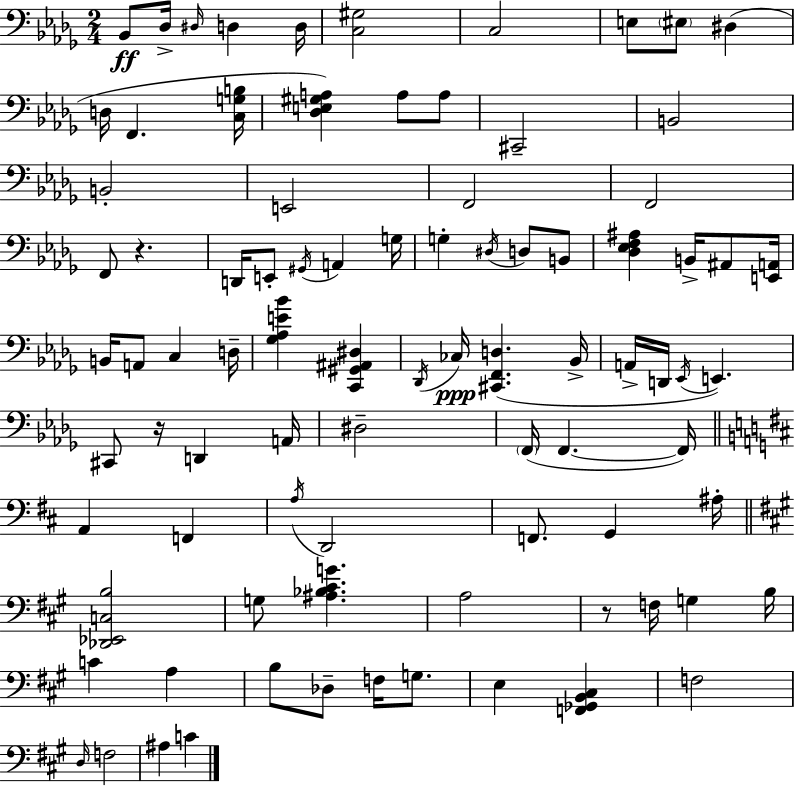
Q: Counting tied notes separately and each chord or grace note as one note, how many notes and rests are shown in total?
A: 87